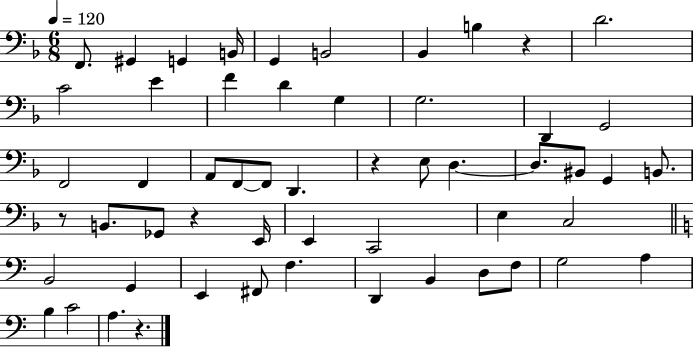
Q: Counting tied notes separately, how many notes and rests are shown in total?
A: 55